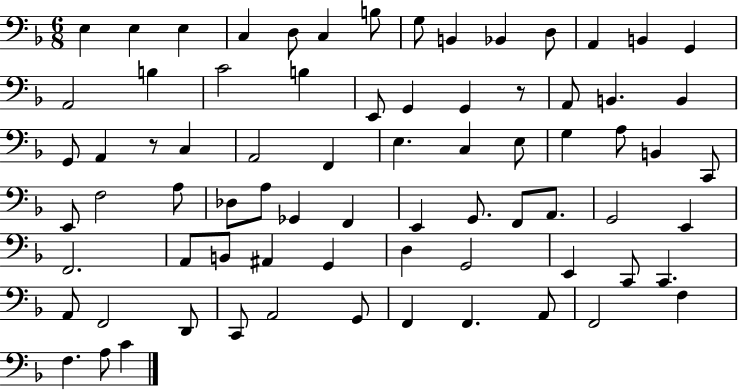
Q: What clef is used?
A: bass